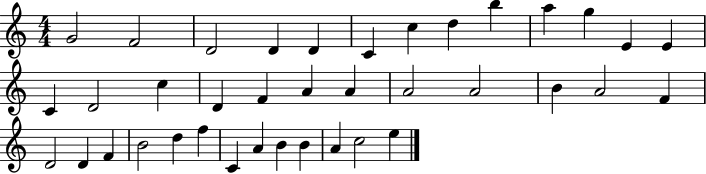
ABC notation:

X:1
T:
M:4/4
L:1/8
K:C
G4 F4 | D4 D2 D2 | C2 c2 d2 b2 | a2 g2 E2 E2 |
C2 D4 c2 | D2 F2 A2 A2 | A4 A4 | B2 A4 F2 |
D4 D2 F2 | B4 d2 f2 | C2 A2 B2 B2 | A2 c4 e2 |]